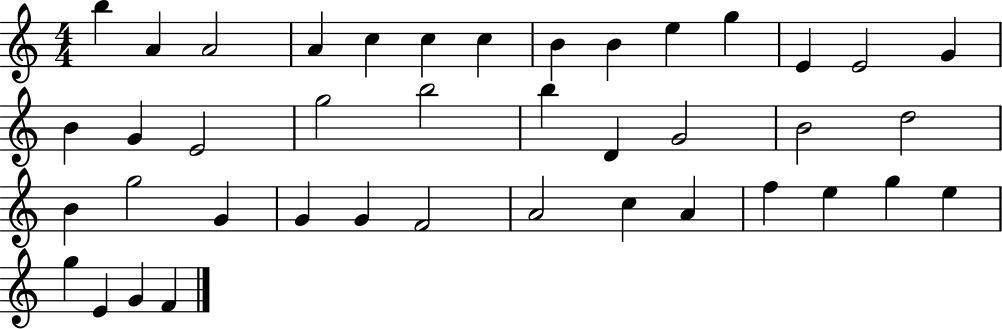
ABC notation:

X:1
T:
M:4/4
L:1/8
K:C
b2 A2 A4 | A2 c2 c2 c2 | B2 B2 e2 g2 | E2 E4 G2 |
B2 G2 E4 | g4 b4 | b2 D2 G4 | B4 d4 |
B2 g4 G2 | G2 G2 F4 | A4 c2 A2 | f2 e2 g2 e2 |
g2 E2 G2 F2 |]